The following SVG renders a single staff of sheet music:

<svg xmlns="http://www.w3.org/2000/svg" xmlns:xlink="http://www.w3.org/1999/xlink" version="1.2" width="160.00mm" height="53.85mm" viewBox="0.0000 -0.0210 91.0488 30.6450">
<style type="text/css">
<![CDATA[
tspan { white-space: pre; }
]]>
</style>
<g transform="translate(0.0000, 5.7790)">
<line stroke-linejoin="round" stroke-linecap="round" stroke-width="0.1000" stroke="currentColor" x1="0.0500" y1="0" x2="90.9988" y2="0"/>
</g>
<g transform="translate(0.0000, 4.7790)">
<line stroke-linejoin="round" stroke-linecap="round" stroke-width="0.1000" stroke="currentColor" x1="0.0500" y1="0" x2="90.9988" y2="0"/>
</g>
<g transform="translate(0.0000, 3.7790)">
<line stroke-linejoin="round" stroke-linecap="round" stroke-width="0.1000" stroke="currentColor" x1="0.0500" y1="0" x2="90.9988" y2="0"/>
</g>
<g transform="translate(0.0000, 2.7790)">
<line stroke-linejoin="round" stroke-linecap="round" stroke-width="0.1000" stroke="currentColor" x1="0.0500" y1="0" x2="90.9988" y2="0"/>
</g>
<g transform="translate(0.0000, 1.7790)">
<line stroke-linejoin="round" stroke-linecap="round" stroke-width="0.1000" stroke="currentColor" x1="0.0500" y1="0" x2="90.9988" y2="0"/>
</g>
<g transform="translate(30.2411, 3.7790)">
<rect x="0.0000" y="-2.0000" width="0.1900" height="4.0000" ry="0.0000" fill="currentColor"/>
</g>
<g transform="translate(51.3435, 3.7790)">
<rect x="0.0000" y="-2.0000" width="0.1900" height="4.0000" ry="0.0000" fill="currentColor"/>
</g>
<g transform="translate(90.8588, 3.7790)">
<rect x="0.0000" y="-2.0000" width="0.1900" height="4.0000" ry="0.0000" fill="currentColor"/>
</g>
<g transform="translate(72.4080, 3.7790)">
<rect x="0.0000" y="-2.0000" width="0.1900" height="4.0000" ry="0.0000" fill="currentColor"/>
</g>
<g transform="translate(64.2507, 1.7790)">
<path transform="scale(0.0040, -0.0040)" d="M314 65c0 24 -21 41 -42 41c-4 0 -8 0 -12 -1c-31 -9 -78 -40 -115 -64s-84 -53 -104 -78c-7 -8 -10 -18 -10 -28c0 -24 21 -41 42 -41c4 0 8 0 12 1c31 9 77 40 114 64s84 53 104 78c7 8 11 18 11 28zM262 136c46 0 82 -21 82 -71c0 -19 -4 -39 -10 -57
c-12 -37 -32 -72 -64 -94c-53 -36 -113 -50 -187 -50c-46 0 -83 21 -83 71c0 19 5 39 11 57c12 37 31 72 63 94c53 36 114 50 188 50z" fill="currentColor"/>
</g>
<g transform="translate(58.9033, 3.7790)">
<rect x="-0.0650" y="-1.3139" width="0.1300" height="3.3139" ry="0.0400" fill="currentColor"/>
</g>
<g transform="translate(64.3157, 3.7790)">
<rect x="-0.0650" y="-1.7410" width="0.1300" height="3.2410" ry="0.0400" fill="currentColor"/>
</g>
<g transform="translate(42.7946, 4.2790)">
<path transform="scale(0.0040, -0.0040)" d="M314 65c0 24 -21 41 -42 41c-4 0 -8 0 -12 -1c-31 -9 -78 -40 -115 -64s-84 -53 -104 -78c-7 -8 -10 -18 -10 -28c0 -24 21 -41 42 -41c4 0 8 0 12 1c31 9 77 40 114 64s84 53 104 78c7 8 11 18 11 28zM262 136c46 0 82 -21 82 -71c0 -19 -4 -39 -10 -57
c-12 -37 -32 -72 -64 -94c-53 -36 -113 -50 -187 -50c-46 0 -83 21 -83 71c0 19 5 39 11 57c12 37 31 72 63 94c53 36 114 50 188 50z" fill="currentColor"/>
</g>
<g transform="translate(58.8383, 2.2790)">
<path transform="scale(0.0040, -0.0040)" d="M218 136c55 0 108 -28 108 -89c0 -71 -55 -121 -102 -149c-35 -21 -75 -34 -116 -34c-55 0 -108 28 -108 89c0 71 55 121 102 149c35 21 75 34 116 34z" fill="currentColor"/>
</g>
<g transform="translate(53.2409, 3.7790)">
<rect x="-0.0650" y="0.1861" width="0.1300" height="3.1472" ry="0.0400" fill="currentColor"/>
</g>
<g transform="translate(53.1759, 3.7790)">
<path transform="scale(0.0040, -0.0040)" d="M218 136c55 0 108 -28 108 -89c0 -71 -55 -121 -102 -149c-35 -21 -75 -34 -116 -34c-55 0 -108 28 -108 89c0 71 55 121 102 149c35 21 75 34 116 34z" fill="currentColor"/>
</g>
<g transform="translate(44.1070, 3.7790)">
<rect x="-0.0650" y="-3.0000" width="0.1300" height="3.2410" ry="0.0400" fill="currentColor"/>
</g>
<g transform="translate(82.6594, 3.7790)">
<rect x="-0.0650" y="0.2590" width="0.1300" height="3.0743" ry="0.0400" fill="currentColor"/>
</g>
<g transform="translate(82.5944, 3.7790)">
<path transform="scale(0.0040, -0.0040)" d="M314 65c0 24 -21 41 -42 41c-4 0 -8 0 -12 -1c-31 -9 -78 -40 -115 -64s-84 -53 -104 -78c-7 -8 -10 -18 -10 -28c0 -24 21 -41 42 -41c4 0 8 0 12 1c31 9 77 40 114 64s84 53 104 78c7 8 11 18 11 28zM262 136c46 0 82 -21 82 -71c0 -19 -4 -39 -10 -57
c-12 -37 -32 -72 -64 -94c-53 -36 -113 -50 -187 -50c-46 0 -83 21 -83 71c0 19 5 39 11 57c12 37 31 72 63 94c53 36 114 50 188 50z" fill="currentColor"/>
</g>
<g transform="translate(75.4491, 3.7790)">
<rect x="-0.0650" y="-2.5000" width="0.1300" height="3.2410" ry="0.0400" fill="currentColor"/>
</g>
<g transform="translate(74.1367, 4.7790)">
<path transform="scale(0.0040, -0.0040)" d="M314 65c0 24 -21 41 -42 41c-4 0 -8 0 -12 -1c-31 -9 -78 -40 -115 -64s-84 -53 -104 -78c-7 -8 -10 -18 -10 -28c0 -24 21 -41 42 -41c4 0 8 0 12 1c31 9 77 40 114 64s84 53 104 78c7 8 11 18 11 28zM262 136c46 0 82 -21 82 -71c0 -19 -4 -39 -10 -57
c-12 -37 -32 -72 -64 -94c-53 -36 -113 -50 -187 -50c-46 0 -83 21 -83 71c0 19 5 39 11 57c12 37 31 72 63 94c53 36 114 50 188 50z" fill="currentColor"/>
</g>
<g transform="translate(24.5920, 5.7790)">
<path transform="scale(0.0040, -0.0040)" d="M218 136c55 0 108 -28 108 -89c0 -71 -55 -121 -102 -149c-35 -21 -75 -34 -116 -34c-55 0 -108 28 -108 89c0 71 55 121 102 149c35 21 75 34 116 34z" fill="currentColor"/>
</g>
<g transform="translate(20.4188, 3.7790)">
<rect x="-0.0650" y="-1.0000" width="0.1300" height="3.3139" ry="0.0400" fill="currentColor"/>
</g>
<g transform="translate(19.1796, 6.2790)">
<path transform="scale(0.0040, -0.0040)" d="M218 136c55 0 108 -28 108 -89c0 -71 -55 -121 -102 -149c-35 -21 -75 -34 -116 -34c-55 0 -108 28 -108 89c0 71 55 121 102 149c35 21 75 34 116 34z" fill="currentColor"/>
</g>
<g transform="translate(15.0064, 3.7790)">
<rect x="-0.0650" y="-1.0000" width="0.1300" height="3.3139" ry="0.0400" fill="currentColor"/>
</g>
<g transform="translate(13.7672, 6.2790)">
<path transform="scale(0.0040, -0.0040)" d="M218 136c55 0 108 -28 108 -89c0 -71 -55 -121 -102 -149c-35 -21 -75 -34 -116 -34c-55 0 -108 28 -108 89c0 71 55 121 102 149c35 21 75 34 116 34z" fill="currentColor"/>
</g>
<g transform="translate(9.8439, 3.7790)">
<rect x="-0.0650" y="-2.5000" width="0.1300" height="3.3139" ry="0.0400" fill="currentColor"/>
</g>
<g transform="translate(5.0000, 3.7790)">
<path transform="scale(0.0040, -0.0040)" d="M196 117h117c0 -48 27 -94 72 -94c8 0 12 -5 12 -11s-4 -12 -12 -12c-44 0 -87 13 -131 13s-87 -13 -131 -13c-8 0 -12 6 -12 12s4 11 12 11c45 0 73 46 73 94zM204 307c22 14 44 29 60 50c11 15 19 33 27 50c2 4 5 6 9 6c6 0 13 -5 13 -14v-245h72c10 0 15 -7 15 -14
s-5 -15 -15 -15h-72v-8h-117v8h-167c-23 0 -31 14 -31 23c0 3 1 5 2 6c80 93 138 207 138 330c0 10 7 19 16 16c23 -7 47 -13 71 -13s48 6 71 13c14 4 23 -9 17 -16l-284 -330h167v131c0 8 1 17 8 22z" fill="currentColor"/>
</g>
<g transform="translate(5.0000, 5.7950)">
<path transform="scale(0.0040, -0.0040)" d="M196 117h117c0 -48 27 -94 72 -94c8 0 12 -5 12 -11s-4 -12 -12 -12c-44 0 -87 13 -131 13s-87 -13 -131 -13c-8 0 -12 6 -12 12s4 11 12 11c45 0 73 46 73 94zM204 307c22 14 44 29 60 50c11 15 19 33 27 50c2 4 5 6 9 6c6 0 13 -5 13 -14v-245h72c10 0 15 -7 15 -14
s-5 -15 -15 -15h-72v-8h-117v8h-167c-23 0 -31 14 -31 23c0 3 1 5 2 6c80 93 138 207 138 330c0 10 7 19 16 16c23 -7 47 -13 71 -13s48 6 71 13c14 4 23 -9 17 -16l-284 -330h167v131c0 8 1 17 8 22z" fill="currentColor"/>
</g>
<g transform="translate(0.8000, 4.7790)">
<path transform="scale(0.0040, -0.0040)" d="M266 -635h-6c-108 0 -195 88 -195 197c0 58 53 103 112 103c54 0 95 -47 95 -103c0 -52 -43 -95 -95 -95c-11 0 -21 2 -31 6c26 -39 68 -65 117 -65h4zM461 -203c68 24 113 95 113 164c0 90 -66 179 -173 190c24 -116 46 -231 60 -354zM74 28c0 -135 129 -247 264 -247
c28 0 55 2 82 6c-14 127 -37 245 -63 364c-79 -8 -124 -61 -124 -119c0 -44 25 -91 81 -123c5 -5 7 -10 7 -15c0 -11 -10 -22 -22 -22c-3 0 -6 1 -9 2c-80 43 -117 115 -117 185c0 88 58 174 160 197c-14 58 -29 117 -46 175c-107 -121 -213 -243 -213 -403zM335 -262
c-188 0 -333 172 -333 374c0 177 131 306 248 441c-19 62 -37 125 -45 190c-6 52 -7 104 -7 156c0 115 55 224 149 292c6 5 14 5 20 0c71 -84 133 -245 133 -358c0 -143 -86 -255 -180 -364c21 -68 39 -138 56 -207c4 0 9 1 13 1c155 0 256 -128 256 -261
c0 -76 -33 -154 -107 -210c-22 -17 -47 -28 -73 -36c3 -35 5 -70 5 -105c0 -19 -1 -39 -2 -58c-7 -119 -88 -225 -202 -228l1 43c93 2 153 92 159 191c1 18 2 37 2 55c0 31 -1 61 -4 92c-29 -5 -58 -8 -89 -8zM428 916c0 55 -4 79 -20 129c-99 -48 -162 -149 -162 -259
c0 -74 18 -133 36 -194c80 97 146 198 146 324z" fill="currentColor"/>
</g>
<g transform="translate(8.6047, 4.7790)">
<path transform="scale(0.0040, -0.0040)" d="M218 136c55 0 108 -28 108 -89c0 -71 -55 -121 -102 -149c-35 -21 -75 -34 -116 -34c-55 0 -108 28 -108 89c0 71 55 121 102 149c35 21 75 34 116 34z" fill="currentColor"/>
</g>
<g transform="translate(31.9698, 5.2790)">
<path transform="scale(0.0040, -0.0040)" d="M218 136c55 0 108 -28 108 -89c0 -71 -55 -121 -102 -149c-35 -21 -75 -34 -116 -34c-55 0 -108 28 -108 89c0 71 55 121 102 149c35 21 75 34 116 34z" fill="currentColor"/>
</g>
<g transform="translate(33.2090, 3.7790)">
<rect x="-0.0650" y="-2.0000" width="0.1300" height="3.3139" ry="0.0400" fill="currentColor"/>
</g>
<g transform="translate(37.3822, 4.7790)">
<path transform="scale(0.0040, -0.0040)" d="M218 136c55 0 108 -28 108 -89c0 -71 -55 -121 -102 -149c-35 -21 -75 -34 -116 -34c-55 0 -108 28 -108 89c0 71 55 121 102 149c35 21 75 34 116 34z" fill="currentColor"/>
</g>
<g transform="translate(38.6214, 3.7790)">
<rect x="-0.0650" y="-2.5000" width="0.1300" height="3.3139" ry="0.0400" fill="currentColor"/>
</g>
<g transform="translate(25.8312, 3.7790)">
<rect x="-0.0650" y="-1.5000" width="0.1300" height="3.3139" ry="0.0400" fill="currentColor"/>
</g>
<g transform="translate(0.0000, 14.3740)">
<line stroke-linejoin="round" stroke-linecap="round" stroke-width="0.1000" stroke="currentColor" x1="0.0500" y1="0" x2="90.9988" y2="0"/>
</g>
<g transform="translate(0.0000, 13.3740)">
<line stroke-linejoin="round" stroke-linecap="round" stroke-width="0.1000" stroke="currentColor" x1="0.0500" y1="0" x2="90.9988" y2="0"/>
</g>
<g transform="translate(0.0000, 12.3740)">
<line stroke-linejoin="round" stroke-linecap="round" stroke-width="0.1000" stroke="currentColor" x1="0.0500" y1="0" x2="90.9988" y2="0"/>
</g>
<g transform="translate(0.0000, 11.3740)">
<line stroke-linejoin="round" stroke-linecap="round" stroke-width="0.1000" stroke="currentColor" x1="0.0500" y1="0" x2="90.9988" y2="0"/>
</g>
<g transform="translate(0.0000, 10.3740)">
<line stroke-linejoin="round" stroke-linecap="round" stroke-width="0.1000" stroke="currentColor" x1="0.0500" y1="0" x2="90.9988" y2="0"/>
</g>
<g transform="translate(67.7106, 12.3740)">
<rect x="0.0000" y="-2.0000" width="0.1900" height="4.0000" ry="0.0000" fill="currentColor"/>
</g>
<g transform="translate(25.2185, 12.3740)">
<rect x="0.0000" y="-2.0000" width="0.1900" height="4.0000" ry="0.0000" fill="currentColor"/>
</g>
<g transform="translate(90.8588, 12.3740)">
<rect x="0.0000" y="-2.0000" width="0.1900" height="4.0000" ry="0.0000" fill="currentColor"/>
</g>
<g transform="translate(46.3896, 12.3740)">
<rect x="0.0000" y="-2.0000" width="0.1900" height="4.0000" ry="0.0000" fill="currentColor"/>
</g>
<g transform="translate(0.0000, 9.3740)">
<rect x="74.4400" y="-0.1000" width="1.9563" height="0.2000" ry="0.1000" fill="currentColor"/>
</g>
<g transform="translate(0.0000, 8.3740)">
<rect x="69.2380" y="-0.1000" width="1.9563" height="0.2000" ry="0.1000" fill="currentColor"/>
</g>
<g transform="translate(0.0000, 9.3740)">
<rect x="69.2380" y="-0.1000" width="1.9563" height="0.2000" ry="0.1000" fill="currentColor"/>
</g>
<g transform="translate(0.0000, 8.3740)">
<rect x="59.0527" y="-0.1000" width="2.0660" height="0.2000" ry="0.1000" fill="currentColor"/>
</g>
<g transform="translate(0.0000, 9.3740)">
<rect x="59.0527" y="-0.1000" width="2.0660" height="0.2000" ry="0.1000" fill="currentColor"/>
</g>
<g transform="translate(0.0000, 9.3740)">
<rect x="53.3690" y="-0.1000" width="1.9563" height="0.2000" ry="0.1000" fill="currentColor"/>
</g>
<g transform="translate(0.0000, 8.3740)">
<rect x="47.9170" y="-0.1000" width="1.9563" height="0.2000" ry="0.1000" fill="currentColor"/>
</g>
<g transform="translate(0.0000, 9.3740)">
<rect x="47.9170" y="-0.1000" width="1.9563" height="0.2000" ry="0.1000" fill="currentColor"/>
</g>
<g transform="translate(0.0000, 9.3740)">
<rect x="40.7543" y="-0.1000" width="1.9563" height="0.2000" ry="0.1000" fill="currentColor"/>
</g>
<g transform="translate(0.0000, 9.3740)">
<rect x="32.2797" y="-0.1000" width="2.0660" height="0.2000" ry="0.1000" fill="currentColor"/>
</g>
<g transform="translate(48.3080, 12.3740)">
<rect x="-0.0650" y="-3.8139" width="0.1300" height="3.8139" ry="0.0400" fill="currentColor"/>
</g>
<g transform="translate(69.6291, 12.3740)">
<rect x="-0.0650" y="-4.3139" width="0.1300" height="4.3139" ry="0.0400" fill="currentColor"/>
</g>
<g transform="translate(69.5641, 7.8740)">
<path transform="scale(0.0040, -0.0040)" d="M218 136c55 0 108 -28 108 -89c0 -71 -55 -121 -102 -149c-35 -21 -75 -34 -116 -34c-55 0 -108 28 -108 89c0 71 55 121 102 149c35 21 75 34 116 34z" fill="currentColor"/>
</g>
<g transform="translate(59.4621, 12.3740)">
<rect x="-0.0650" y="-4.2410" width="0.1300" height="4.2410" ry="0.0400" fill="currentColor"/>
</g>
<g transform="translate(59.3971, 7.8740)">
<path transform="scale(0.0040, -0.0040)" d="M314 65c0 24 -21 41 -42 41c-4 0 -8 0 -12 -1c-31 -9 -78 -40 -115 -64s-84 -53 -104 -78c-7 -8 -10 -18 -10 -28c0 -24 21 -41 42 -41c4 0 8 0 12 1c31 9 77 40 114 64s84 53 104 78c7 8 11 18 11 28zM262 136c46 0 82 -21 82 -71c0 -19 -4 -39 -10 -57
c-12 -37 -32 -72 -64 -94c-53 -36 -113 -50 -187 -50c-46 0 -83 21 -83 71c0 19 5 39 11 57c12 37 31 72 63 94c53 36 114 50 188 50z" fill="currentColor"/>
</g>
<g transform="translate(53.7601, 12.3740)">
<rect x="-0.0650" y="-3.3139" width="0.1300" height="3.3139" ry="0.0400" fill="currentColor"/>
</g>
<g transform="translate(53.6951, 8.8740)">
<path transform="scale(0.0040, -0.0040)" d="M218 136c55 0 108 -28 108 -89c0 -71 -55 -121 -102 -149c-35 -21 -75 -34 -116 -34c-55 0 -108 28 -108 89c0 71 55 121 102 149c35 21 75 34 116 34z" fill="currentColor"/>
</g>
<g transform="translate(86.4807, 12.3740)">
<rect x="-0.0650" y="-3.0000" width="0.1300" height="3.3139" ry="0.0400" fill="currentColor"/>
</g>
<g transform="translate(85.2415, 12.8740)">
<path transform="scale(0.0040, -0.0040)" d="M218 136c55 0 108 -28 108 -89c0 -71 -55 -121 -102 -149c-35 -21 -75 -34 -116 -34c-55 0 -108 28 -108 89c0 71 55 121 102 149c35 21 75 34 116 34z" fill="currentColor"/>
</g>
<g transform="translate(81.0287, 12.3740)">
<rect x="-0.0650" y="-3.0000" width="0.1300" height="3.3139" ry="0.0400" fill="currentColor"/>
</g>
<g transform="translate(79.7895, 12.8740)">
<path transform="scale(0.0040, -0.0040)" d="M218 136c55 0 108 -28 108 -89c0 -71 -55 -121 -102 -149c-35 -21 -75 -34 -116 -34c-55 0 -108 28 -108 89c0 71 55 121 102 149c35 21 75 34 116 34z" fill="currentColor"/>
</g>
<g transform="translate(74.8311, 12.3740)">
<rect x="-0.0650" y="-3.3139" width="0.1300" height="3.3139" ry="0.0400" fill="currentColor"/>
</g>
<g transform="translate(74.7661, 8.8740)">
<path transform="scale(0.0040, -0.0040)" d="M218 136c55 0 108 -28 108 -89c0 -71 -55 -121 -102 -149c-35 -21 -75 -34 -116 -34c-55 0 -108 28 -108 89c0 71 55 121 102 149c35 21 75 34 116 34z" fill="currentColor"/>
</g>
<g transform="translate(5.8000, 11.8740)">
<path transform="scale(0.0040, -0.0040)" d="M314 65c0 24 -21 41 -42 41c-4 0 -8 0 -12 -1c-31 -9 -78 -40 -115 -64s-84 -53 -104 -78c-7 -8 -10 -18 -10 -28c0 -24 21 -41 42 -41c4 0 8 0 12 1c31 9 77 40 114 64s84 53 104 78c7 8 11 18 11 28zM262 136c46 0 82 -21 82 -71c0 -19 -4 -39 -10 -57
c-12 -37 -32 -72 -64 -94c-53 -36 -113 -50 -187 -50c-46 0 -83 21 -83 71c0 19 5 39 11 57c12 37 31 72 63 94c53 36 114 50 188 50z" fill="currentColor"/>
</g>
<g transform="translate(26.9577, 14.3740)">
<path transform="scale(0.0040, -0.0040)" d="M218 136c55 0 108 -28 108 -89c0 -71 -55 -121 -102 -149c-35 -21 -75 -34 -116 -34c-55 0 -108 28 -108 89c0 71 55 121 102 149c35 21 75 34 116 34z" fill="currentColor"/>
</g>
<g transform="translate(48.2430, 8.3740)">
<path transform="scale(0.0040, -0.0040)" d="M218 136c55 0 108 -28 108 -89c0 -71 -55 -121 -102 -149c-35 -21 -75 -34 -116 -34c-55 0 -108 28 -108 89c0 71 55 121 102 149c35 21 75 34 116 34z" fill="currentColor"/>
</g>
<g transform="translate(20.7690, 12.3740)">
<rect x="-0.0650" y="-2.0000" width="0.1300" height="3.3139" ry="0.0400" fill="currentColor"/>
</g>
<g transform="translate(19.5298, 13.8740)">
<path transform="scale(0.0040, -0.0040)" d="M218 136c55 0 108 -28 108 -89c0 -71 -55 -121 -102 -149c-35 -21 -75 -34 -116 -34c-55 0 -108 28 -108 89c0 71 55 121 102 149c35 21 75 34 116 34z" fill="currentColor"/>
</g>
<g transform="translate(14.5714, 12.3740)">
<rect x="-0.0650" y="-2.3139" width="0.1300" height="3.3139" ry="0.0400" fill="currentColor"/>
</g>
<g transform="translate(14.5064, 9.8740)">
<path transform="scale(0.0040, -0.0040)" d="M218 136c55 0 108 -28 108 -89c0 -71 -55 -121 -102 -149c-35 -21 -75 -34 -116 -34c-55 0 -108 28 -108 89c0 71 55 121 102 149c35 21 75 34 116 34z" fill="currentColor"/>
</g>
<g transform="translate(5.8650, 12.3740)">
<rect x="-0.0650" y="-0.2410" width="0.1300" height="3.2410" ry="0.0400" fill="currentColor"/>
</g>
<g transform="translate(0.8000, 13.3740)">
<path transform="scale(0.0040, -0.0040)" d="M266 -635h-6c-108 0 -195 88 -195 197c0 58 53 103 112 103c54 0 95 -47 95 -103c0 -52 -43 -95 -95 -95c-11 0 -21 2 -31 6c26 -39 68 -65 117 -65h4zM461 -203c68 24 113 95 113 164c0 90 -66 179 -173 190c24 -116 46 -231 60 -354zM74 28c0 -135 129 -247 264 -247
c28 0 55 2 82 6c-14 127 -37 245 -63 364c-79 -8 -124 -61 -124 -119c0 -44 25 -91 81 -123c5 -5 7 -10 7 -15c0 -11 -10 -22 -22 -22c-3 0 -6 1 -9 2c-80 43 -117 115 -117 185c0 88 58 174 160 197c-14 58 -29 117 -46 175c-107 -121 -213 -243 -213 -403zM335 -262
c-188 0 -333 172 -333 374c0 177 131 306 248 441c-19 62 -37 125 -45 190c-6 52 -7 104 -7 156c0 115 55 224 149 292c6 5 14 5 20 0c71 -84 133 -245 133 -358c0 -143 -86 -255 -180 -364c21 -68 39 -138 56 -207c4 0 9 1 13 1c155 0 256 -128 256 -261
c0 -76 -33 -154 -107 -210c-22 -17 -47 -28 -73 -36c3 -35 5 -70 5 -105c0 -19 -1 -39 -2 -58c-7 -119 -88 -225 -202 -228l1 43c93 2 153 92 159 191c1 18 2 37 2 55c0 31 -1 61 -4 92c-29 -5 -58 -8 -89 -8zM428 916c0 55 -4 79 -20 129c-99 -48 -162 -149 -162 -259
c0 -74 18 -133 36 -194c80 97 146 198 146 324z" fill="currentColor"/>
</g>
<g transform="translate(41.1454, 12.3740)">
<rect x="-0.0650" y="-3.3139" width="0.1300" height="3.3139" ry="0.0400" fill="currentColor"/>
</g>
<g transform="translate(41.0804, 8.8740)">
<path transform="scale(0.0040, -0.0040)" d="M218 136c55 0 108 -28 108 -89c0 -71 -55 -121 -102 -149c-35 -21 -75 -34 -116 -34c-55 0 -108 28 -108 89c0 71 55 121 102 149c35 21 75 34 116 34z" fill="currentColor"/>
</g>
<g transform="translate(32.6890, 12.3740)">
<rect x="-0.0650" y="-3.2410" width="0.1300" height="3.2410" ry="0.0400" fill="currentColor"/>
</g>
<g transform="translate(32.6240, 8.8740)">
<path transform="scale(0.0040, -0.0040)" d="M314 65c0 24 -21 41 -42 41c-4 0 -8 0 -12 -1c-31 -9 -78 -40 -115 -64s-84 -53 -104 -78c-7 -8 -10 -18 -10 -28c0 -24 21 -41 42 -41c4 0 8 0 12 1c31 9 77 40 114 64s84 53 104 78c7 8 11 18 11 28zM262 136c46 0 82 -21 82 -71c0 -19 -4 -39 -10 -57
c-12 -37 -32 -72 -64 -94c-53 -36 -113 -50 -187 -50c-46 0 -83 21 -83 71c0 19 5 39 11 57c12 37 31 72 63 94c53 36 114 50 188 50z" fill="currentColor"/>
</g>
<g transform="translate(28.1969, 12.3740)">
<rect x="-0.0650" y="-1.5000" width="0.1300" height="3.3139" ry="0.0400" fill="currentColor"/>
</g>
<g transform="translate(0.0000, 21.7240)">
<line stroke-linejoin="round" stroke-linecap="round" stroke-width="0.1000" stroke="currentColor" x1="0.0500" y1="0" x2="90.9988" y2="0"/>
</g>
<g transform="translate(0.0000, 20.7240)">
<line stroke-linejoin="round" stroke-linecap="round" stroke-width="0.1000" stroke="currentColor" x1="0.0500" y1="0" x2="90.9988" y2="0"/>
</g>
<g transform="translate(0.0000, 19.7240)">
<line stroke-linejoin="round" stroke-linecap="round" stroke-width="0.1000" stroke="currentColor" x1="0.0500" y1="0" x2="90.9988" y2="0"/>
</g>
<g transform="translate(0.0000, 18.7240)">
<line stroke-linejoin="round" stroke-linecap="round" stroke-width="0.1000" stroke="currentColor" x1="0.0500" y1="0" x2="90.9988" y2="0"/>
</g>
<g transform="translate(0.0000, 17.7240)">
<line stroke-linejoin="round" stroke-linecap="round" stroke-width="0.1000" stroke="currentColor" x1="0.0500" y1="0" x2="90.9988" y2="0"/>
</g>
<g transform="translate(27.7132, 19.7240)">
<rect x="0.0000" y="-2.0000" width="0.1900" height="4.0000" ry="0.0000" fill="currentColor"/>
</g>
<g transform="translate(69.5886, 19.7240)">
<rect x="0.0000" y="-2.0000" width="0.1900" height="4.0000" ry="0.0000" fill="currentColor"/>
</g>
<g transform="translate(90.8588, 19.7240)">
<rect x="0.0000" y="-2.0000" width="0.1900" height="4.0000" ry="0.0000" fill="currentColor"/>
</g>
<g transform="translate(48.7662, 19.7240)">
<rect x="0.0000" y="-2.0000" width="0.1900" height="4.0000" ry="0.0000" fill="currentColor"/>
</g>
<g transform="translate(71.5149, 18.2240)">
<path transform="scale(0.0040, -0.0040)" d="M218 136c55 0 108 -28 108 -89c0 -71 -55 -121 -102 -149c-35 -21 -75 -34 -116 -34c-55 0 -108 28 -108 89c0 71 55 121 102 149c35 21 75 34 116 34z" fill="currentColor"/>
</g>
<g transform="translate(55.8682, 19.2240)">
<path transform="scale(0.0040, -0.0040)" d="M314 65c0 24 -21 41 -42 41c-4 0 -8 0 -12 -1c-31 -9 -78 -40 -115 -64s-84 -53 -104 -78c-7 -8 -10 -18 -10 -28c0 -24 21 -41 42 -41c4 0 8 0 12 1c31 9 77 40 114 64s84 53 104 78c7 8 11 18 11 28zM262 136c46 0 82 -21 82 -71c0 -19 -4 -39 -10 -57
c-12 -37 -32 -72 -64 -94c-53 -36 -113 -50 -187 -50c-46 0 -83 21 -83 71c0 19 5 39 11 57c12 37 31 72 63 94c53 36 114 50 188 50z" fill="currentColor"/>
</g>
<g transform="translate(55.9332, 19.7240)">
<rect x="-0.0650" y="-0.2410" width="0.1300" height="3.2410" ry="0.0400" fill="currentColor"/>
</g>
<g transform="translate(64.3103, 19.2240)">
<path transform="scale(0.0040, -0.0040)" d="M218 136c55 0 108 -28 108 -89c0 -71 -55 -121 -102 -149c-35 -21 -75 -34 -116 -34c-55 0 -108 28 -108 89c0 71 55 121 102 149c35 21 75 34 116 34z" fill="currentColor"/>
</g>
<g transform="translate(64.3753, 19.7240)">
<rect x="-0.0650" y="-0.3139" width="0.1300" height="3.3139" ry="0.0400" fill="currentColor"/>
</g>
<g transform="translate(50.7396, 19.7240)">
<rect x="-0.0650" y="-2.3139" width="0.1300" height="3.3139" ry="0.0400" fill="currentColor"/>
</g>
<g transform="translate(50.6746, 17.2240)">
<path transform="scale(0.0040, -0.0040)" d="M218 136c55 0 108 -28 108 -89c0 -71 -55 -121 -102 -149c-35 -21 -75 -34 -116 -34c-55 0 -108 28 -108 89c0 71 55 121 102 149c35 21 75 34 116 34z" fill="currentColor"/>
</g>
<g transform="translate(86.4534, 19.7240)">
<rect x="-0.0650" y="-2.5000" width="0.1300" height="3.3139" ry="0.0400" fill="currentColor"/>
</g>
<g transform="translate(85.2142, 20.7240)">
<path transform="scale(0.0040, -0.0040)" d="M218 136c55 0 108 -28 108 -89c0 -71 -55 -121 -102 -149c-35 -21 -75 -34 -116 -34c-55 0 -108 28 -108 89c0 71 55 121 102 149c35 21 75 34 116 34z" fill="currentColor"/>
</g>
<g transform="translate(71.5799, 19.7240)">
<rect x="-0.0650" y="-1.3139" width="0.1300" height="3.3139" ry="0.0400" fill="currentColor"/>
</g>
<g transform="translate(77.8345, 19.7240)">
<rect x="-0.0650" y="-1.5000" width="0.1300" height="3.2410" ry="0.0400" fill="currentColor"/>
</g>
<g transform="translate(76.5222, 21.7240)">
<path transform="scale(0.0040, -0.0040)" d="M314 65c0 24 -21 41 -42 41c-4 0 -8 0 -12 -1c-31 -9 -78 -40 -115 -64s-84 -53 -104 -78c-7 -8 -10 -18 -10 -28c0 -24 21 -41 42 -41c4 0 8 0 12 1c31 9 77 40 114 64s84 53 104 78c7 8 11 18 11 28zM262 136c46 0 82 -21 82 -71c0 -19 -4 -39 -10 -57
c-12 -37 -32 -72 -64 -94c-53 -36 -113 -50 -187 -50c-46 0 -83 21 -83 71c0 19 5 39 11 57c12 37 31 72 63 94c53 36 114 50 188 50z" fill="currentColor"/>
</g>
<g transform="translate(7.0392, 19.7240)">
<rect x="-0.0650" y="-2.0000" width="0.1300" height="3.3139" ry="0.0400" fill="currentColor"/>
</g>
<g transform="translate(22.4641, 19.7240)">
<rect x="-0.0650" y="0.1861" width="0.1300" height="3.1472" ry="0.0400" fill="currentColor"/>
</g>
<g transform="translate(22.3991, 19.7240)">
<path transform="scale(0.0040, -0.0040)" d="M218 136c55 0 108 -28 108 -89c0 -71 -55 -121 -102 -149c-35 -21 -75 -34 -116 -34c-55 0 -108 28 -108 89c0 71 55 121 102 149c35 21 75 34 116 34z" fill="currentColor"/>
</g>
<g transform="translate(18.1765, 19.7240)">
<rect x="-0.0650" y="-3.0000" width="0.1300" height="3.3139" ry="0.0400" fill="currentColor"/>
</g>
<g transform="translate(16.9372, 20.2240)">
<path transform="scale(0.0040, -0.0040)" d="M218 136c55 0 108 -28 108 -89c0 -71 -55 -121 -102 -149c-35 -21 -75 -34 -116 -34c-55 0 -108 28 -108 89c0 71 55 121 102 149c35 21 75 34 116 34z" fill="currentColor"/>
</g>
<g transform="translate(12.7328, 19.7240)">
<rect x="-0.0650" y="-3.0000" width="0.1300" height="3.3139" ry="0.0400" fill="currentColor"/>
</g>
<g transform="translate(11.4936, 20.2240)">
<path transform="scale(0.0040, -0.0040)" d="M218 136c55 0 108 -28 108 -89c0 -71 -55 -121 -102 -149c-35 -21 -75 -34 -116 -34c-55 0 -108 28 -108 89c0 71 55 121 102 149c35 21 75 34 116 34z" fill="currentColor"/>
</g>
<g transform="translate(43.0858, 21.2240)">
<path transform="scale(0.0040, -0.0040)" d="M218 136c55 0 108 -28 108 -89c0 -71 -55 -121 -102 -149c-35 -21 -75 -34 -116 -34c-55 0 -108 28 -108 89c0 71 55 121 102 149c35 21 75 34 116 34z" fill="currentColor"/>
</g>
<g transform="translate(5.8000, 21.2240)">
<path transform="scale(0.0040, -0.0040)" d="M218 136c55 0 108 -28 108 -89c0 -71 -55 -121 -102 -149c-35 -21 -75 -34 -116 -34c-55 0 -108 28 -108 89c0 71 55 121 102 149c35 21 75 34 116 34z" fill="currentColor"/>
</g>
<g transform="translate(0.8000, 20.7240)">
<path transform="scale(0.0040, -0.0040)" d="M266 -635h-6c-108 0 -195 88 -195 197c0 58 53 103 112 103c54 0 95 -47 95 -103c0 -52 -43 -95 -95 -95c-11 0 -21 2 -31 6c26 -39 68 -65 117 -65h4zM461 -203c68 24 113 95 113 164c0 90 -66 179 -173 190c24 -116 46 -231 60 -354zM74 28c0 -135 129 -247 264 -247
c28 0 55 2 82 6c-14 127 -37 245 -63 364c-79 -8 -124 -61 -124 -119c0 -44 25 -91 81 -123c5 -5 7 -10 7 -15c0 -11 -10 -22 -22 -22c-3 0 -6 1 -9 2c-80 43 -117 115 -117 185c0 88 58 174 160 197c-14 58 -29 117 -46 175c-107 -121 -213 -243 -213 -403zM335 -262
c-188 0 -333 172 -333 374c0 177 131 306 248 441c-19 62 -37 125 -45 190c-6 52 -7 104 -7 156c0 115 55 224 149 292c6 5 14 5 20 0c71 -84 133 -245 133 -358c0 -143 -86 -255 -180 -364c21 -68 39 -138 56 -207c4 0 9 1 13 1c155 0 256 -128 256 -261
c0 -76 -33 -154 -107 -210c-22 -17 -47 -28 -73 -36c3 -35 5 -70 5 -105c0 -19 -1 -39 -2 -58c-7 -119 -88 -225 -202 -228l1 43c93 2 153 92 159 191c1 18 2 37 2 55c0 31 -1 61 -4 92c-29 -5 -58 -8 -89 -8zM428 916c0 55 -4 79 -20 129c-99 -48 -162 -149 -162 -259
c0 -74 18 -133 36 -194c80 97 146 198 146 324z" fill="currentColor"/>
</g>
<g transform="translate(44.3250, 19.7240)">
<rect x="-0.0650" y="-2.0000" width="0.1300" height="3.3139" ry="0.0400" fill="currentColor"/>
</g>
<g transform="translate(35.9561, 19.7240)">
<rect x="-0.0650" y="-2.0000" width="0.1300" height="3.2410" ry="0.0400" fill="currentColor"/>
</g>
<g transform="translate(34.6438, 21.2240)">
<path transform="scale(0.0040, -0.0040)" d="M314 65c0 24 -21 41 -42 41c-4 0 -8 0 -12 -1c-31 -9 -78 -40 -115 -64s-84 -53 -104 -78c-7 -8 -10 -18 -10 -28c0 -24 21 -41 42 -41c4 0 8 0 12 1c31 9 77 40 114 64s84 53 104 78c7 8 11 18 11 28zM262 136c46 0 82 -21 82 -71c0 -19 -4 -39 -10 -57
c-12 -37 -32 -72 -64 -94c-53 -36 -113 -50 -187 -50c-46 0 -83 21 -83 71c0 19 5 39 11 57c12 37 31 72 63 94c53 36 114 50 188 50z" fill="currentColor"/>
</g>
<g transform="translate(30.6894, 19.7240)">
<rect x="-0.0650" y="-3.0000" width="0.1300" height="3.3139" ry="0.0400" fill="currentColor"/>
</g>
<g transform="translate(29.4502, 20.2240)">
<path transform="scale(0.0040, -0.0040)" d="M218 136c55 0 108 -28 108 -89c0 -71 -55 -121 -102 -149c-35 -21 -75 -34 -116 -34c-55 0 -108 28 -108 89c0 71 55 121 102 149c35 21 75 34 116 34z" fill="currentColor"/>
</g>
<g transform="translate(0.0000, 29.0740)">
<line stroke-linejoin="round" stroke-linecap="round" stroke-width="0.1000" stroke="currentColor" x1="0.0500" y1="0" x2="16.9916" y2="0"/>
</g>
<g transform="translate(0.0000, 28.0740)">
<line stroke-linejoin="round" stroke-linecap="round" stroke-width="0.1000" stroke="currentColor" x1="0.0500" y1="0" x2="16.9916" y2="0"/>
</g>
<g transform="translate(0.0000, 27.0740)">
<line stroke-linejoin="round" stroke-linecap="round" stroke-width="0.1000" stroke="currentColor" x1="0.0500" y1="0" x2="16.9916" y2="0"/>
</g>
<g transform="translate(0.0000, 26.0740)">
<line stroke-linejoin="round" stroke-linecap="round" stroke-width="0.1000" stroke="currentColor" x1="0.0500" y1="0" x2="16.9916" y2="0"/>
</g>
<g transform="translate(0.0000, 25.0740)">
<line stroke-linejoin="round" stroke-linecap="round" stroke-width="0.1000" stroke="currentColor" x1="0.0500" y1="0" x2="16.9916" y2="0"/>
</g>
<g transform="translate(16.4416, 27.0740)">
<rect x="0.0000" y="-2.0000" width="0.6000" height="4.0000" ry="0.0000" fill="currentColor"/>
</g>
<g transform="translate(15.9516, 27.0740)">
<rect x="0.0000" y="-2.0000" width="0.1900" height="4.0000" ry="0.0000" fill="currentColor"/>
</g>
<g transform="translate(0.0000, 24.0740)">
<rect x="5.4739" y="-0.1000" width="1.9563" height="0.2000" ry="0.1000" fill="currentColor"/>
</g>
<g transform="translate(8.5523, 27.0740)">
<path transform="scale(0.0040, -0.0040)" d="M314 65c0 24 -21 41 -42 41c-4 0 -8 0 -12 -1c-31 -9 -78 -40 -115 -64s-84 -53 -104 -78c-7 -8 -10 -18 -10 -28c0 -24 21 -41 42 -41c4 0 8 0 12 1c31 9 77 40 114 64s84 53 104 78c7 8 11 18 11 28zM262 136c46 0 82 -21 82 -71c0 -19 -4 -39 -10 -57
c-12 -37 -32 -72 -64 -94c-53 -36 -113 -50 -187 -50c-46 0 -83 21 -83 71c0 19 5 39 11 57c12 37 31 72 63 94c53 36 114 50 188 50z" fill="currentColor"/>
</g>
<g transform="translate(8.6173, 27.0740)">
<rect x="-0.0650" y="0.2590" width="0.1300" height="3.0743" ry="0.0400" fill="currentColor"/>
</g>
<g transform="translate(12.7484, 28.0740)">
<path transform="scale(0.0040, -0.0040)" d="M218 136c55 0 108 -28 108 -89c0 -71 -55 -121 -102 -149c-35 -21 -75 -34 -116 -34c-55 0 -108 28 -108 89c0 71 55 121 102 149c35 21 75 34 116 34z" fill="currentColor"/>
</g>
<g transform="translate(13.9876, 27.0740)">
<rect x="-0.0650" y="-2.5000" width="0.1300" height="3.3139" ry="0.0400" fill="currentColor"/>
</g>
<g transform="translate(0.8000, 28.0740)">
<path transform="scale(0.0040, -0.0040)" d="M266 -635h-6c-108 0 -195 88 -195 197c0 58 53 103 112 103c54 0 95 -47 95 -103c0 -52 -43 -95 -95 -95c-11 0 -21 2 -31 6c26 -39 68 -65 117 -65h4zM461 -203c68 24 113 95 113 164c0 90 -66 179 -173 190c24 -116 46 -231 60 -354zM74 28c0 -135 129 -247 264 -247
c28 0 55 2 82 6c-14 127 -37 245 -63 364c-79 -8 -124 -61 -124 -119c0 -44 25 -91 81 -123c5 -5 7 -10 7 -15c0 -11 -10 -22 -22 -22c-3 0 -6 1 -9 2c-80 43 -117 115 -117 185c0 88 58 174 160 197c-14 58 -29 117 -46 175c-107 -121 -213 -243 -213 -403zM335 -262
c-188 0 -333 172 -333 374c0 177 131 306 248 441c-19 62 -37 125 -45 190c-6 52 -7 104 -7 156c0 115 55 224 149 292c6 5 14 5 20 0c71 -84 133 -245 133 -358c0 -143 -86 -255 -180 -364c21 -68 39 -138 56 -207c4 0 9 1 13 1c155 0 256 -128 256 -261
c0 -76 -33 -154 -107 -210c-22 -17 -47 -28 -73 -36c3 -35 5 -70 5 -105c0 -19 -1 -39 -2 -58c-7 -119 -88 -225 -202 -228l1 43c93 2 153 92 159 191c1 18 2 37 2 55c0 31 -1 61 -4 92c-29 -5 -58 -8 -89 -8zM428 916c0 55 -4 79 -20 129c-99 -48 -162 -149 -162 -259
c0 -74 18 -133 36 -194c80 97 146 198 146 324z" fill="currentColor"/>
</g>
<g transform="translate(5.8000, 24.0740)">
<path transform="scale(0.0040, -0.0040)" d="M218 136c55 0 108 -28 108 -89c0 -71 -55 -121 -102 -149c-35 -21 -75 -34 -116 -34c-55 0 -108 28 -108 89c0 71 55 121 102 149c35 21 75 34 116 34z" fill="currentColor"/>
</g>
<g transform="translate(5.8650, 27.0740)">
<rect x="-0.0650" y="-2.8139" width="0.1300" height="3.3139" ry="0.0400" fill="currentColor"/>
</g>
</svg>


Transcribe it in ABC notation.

X:1
T:
M:4/4
L:1/8
K:C
G2 D2 D2 E2 | F2 G2 A4 | B2 e2 f4 | G4 B4 |
c4 g2 F2 | E2 b4 b2 | c'2 b2 d'4 | d'2 b2 A2 A2 |
F2 A2 A2 B2 | A2 F4 F2 | g2 c4 c2 | e2 E4 G2 |
a2 B4 G2 |]